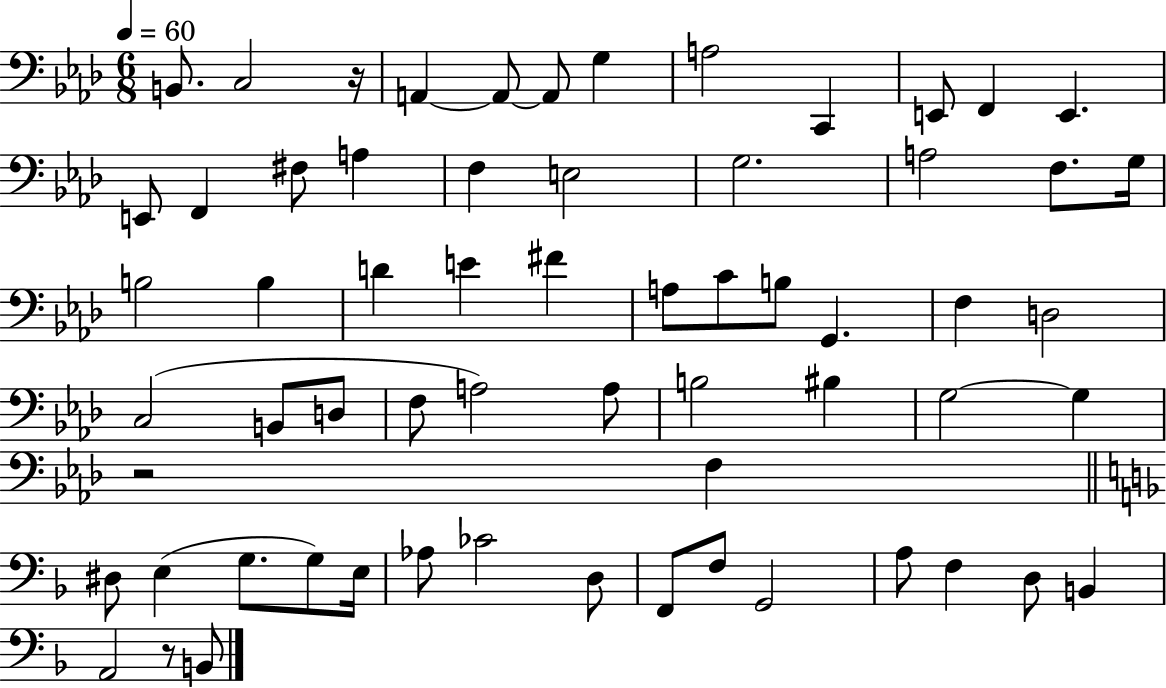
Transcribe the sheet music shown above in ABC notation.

X:1
T:
M:6/8
L:1/8
Q:1/4=60
K:Ab clef=bass
=B,,3/2 C,4 z/2 | =A,,2- =A,,- =A,, G,2 | =A,4 C,,2 | =E,, F,,2 =E,,3 |
=E,, F,,2 ^F, =A,2 | F,2 =E,4 | G,6 | =A,4 F,3/2 G,/2 |
=B,4 =B,2 | =D2 =E2 ^F2 | =A, C =B, G,,3 | F,2 =D,4 |
(C,4 =B,, =D, | F, =A,4) =A, | =B,4 ^B,2 | G,4- G,2 |
z4 F,2 ||
K:F clef=bass
^D, (E,2 G,3/2 G,) E,/2 | _A, _C4 D, | F,, F, G,,4 | A, F,2 D, =B,,2 |
A,,4 z =B,, |]